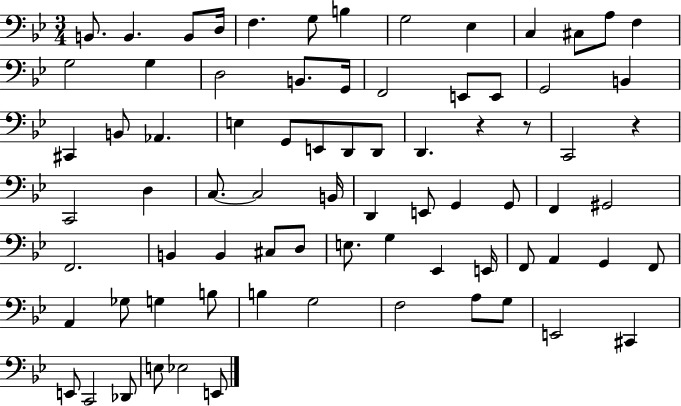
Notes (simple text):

B2/e. B2/q. B2/e D3/s F3/q. G3/e B3/q G3/h Eb3/q C3/q C#3/e A3/e F3/q G3/h G3/q D3/h B2/e. G2/s F2/h E2/e E2/e G2/h B2/q C#2/q B2/e Ab2/q. E3/q G2/e E2/e D2/e D2/e D2/q. R/q R/e C2/h R/q C2/h D3/q C3/e. C3/h B2/s D2/q E2/e G2/q G2/e F2/q G#2/h F2/h. B2/q B2/q C#3/e D3/e E3/e. G3/q Eb2/q E2/s F2/e A2/q G2/q F2/e A2/q Gb3/e G3/q B3/e B3/q G3/h F3/h A3/e G3/e E2/h C#2/q E2/e C2/h Db2/e E3/e Eb3/h E2/e